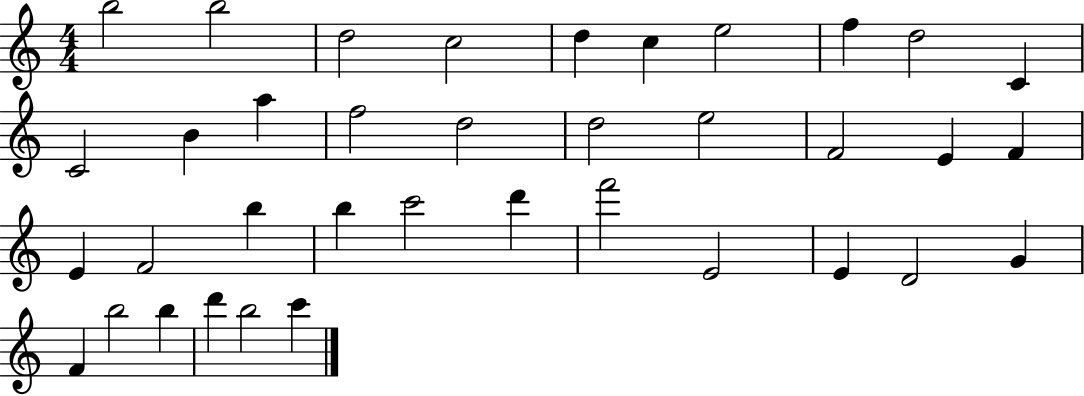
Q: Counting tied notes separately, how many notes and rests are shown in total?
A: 37